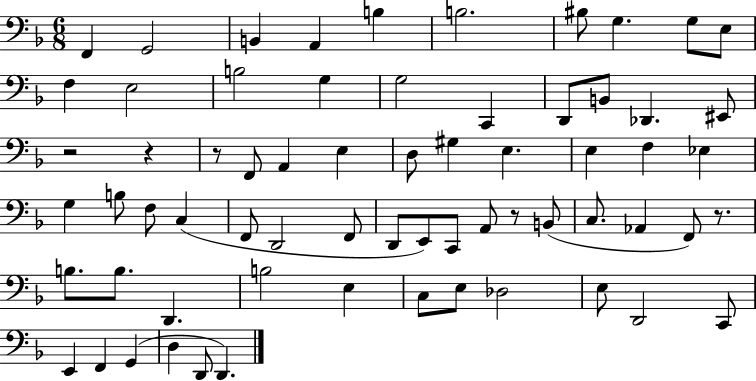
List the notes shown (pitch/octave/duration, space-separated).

F2/q G2/h B2/q A2/q B3/q B3/h. B#3/e G3/q. G3/e E3/e F3/q E3/h B3/h G3/q G3/h C2/q D2/e B2/e Db2/q. E#2/e R/h R/q R/e F2/e A2/q E3/q D3/e G#3/q E3/q. E3/q F3/q Eb3/q G3/q B3/e F3/e C3/q F2/e D2/h F2/e D2/e E2/e C2/e A2/e R/e B2/e C3/e. Ab2/q F2/e R/e. B3/e. B3/e. D2/q. B3/h E3/q C3/e E3/e Db3/h E3/e D2/h C2/e E2/q F2/q G2/q D3/q D2/e D2/q.